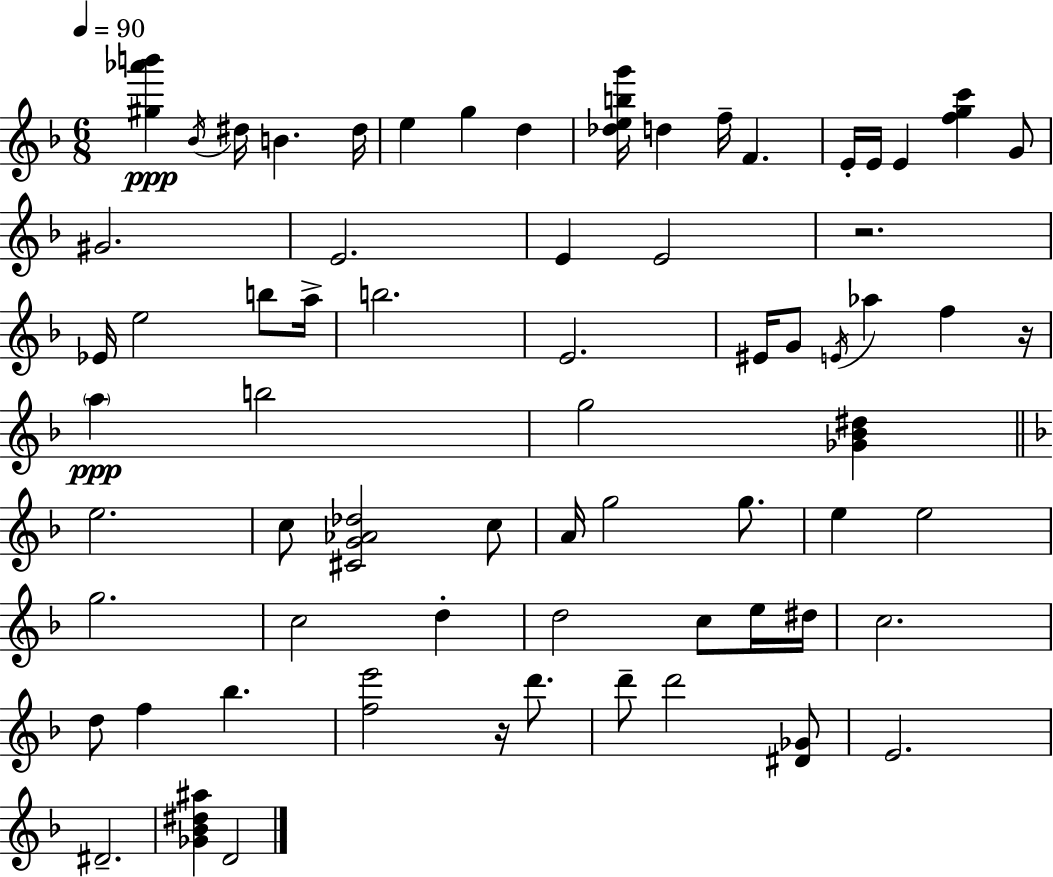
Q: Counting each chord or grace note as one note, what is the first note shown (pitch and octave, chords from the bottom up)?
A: [G#5,Ab6,B6]